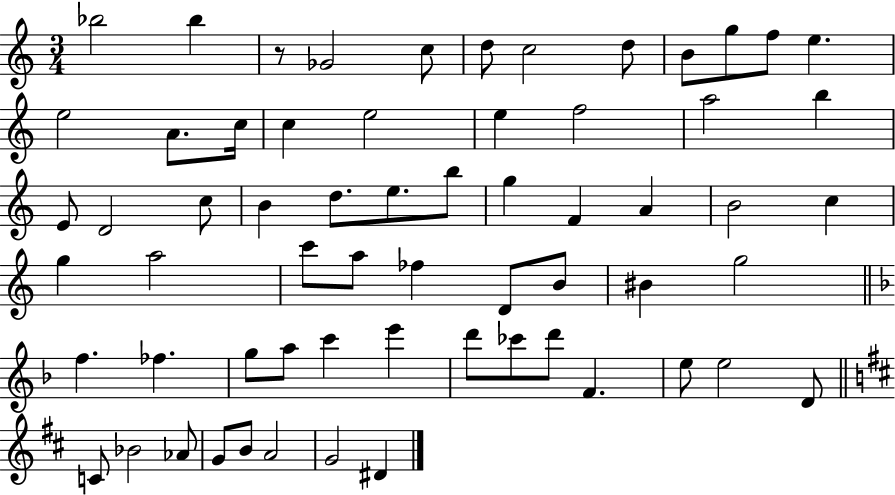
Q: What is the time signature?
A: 3/4